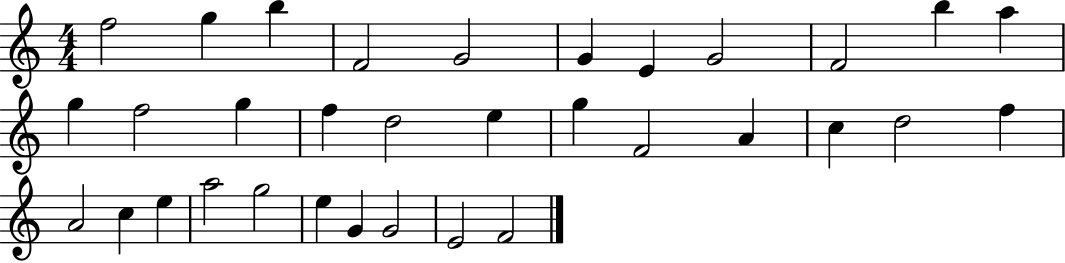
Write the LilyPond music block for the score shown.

{
  \clef treble
  \numericTimeSignature
  \time 4/4
  \key c \major
  f''2 g''4 b''4 | f'2 g'2 | g'4 e'4 g'2 | f'2 b''4 a''4 | \break g''4 f''2 g''4 | f''4 d''2 e''4 | g''4 f'2 a'4 | c''4 d''2 f''4 | \break a'2 c''4 e''4 | a''2 g''2 | e''4 g'4 g'2 | e'2 f'2 | \break \bar "|."
}